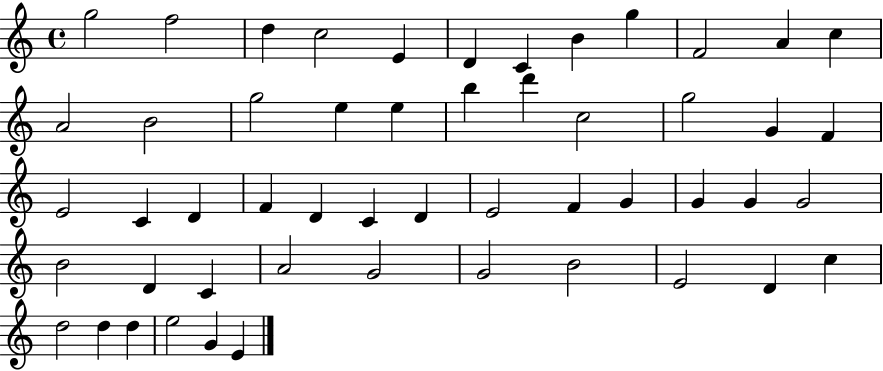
X:1
T:
M:C
L:1/8
K:C
g4 f4 | d2 c4 E2 | D2 C2 B2 g2 | F4 A2 c2 |
A4 B4 | g4 e2 e2 | b2 d'2 c4 | g4 G2 F2 |
E4 C2 D2 | F2 D2 C2 D2 | E4 F2 G2 | G2 G2 G4 |
B4 D2 C2 | A4 G4 | G4 B4 | E4 D2 c2 |
d4 d2 d2 | e4 G2 E2 |]